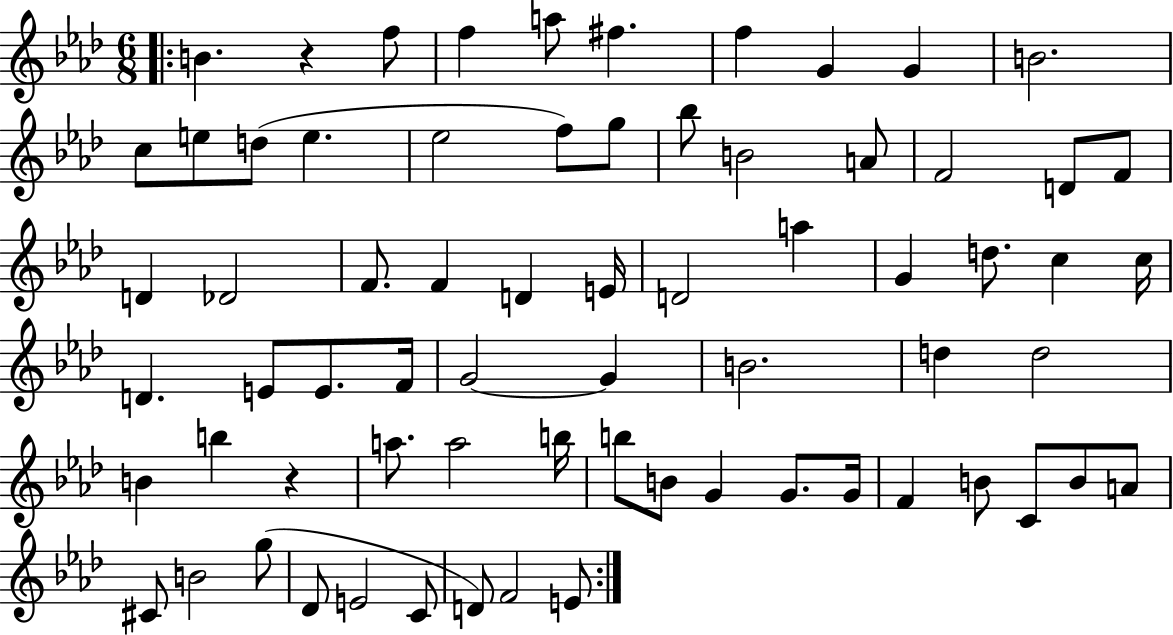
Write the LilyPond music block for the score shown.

{
  \clef treble
  \numericTimeSignature
  \time 6/8
  \key aes \major
  \repeat volta 2 { \bar ".|:" b'4. r4 f''8 | f''4 a''8 fis''4. | f''4 g'4 g'4 | b'2. | \break c''8 e''8 d''8( e''4. | ees''2 f''8) g''8 | bes''8 b'2 a'8 | f'2 d'8 f'8 | \break d'4 des'2 | f'8. f'4 d'4 e'16 | d'2 a''4 | g'4 d''8. c''4 c''16 | \break d'4. e'8 e'8. f'16 | g'2~ g'4 | b'2. | d''4 d''2 | \break b'4 b''4 r4 | a''8. a''2 b''16 | b''8 b'8 g'4 g'8. g'16 | f'4 b'8 c'8 b'8 a'8 | \break cis'8 b'2 g''8( | des'8 e'2 c'8 | d'8) f'2 e'8 | }
}